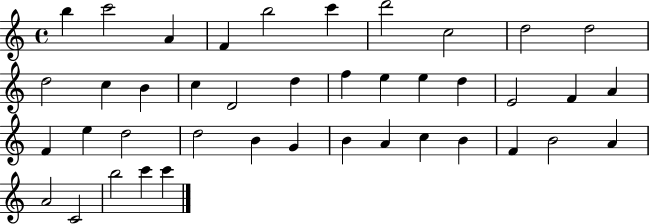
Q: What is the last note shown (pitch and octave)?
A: C6